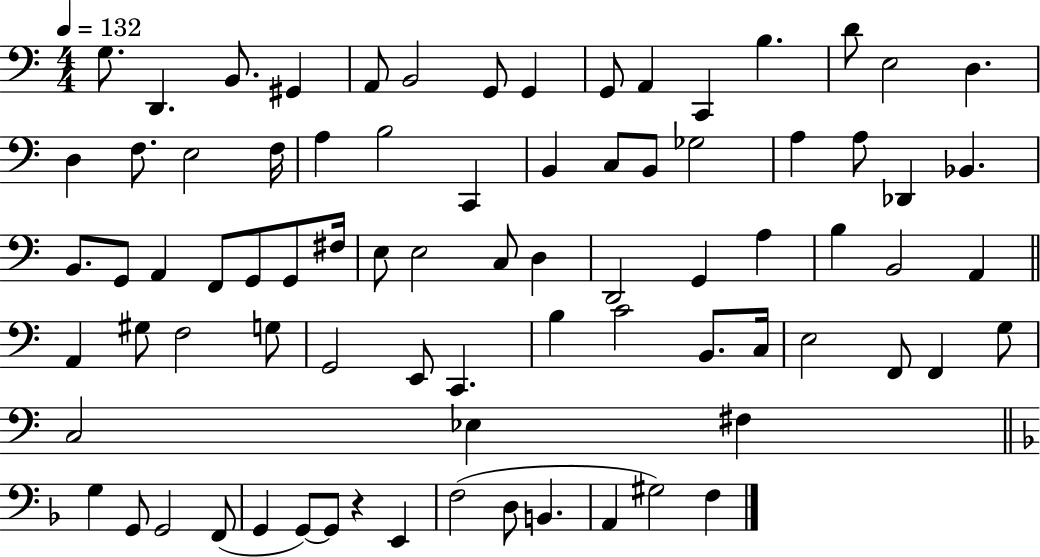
{
  \clef bass
  \numericTimeSignature
  \time 4/4
  \key c \major
  \tempo 4 = 132
  g8. d,4. b,8. gis,4 | a,8 b,2 g,8 g,4 | g,8 a,4 c,4 b4. | d'8 e2 d4. | \break d4 f8. e2 f16 | a4 b2 c,4 | b,4 c8 b,8 ges2 | a4 a8 des,4 bes,4. | \break b,8. g,8 a,4 f,8 g,8 g,8 fis16 | e8 e2 c8 d4 | d,2 g,4 a4 | b4 b,2 a,4 | \break \bar "||" \break \key c \major a,4 gis8 f2 g8 | g,2 e,8 c,4. | b4 c'2 b,8. c16 | e2 f,8 f,4 g8 | \break c2 ees4 fis4 | \bar "||" \break \key d \minor g4 g,8 g,2 f,8( | g,4 g,8~) g,8 r4 e,4 | f2( d8 b,4. | a,4 gis2) f4 | \break \bar "|."
}